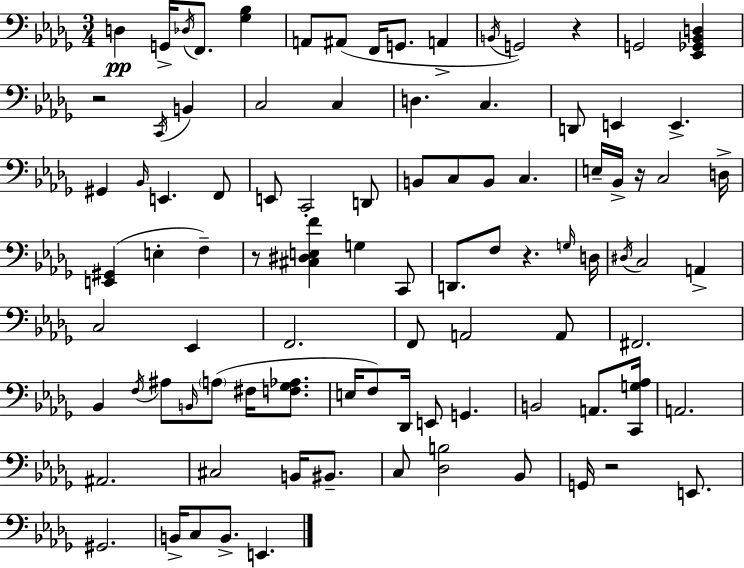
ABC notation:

X:1
T:
M:3/4
L:1/8
K:Bbm clef=bass
!pp!=D,2 !accent!=G,,/2 {/_D,/2} F,,3/2 [_G,B,]2 | =A,, (^A,, F,,/2 =G,,3/2 !accent!=A,,2 | {/=B,,/2} =G,,4) z2 | =G,,4 [E,,_G,,B,,=D,]2 |
z4 {/C,,/2} =B,,2 | C,4 C,2 | =D,3 C,3 | =D,, =E,,2 !accent!=E,,3 |
^G,,2 {B,,/2} =E,,3 F,, | =E,, .C,,4 =D,, | =B,, C, =B,, C,3 | !tenuto!=E,/2 !accent!B,,/2 z/2 C,4 !accent!=D,/2 |
([=E,,^G,,]2 .=E,2 !tenuto!F,2) | z [^C,^D,=E,F]2 =G,2 =C,, | =D,,3/2 F, z3 {=G,/2} =D,/2 | {/^D,/2} C,4 !accent!=A,,2 |
C,4 E,,2 | F,,6 | F,, =A,,4 =A,, | ^F,,6 |
B,,2 {/F,/2} ^A, {=B,,/2} (=A, ^F,/2 [=F,G,_A,]3/2 | =E,/2 F,) D,,/2 =E,, =G,,3 | =B,,4 =A,,3/2 [C,,=G,_A,]/2 | =A,,6 |
^A,,6 | ^C,4 =B,,/2 !tenuto!^B,,3/2 | C, [D,=B,]4 _B,, | =G,,/2 z4 =E,,3/2 |
^G,,6 | !accent!=B,,/2 C, !accent!=B,,3/2 =E,,3 |]